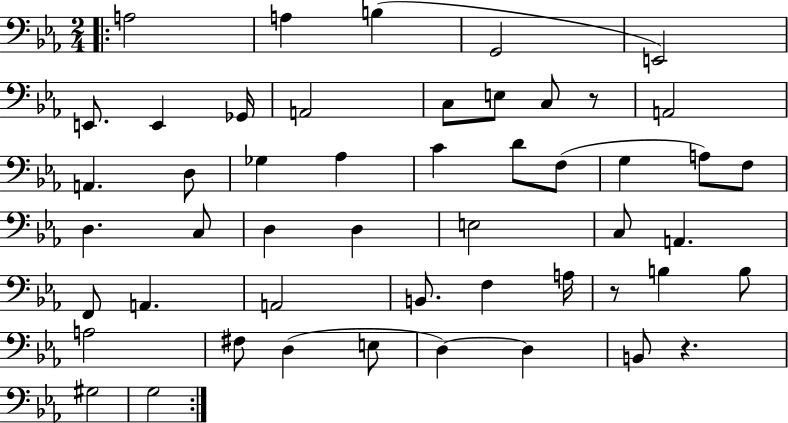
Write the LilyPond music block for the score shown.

{
  \clef bass
  \numericTimeSignature
  \time 2/4
  \key ees \major
  \repeat volta 2 { \bar ".|:" a2 | a4 b4( | g,2 | e,2) | \break e,8. e,4 ges,16 | a,2 | c8 e8 c8 r8 | a,2 | \break a,4. d8 | ges4 aes4 | c'4 d'8 f8( | g4 a8) f8 | \break d4. c8 | d4 d4 | e2 | c8 a,4. | \break f,8 a,4. | a,2 | b,8. f4 a16 | r8 b4 b8 | \break a2 | fis8 d4( e8 | d4~) d4 | b,8 r4. | \break gis2 | g2 | }
}